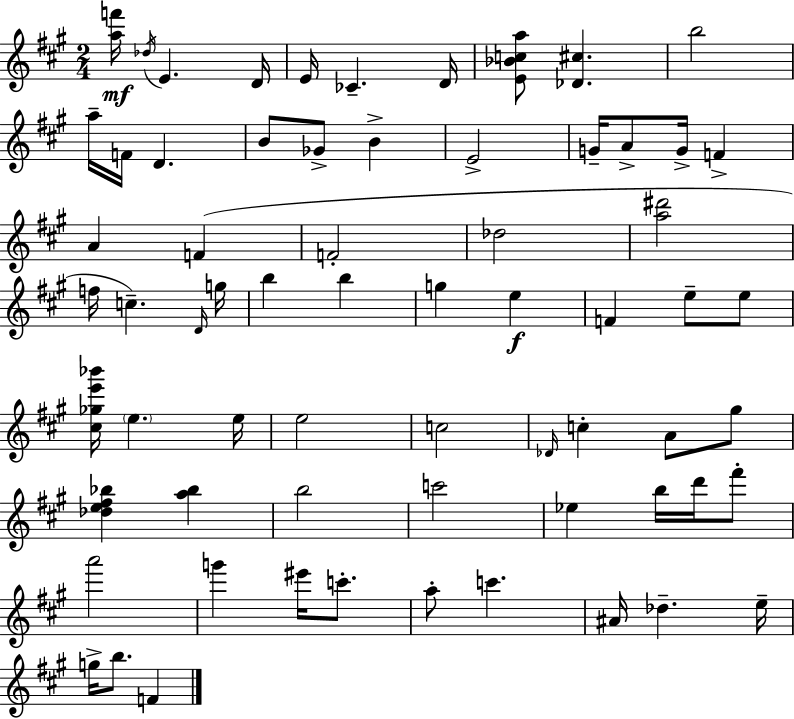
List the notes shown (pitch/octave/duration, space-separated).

[A5,F6]/s {Db5/s} E4/q. D4/s E4/s Cb4/q. D4/s [E4,Bb4,C5,A5]/e [Db4,C#5]/q. B5/h A5/s F4/s D4/q. B4/e Gb4/e B4/q E4/h G4/s A4/e G4/s F4/q A4/q F4/q F4/h Db5/h [A5,D#6]/h F5/s C5/q. {D4/s} G5/s B5/q B5/q G5/q E5/q F4/q E5/e E5/e [C#5,Gb5,E6,Bb6]/s E5/q. E5/s E5/h C5/h {Db4/s} C5/q A4/e G#5/e [Db5,E5,F#5,Bb5]/q [A5,Bb5]/q B5/h C6/h Eb5/q B5/s D6/s F#6/e A6/h G6/q E#6/s C6/e. A5/e C6/q. A#4/s Db5/q. E5/s G5/s B5/e. F4/q